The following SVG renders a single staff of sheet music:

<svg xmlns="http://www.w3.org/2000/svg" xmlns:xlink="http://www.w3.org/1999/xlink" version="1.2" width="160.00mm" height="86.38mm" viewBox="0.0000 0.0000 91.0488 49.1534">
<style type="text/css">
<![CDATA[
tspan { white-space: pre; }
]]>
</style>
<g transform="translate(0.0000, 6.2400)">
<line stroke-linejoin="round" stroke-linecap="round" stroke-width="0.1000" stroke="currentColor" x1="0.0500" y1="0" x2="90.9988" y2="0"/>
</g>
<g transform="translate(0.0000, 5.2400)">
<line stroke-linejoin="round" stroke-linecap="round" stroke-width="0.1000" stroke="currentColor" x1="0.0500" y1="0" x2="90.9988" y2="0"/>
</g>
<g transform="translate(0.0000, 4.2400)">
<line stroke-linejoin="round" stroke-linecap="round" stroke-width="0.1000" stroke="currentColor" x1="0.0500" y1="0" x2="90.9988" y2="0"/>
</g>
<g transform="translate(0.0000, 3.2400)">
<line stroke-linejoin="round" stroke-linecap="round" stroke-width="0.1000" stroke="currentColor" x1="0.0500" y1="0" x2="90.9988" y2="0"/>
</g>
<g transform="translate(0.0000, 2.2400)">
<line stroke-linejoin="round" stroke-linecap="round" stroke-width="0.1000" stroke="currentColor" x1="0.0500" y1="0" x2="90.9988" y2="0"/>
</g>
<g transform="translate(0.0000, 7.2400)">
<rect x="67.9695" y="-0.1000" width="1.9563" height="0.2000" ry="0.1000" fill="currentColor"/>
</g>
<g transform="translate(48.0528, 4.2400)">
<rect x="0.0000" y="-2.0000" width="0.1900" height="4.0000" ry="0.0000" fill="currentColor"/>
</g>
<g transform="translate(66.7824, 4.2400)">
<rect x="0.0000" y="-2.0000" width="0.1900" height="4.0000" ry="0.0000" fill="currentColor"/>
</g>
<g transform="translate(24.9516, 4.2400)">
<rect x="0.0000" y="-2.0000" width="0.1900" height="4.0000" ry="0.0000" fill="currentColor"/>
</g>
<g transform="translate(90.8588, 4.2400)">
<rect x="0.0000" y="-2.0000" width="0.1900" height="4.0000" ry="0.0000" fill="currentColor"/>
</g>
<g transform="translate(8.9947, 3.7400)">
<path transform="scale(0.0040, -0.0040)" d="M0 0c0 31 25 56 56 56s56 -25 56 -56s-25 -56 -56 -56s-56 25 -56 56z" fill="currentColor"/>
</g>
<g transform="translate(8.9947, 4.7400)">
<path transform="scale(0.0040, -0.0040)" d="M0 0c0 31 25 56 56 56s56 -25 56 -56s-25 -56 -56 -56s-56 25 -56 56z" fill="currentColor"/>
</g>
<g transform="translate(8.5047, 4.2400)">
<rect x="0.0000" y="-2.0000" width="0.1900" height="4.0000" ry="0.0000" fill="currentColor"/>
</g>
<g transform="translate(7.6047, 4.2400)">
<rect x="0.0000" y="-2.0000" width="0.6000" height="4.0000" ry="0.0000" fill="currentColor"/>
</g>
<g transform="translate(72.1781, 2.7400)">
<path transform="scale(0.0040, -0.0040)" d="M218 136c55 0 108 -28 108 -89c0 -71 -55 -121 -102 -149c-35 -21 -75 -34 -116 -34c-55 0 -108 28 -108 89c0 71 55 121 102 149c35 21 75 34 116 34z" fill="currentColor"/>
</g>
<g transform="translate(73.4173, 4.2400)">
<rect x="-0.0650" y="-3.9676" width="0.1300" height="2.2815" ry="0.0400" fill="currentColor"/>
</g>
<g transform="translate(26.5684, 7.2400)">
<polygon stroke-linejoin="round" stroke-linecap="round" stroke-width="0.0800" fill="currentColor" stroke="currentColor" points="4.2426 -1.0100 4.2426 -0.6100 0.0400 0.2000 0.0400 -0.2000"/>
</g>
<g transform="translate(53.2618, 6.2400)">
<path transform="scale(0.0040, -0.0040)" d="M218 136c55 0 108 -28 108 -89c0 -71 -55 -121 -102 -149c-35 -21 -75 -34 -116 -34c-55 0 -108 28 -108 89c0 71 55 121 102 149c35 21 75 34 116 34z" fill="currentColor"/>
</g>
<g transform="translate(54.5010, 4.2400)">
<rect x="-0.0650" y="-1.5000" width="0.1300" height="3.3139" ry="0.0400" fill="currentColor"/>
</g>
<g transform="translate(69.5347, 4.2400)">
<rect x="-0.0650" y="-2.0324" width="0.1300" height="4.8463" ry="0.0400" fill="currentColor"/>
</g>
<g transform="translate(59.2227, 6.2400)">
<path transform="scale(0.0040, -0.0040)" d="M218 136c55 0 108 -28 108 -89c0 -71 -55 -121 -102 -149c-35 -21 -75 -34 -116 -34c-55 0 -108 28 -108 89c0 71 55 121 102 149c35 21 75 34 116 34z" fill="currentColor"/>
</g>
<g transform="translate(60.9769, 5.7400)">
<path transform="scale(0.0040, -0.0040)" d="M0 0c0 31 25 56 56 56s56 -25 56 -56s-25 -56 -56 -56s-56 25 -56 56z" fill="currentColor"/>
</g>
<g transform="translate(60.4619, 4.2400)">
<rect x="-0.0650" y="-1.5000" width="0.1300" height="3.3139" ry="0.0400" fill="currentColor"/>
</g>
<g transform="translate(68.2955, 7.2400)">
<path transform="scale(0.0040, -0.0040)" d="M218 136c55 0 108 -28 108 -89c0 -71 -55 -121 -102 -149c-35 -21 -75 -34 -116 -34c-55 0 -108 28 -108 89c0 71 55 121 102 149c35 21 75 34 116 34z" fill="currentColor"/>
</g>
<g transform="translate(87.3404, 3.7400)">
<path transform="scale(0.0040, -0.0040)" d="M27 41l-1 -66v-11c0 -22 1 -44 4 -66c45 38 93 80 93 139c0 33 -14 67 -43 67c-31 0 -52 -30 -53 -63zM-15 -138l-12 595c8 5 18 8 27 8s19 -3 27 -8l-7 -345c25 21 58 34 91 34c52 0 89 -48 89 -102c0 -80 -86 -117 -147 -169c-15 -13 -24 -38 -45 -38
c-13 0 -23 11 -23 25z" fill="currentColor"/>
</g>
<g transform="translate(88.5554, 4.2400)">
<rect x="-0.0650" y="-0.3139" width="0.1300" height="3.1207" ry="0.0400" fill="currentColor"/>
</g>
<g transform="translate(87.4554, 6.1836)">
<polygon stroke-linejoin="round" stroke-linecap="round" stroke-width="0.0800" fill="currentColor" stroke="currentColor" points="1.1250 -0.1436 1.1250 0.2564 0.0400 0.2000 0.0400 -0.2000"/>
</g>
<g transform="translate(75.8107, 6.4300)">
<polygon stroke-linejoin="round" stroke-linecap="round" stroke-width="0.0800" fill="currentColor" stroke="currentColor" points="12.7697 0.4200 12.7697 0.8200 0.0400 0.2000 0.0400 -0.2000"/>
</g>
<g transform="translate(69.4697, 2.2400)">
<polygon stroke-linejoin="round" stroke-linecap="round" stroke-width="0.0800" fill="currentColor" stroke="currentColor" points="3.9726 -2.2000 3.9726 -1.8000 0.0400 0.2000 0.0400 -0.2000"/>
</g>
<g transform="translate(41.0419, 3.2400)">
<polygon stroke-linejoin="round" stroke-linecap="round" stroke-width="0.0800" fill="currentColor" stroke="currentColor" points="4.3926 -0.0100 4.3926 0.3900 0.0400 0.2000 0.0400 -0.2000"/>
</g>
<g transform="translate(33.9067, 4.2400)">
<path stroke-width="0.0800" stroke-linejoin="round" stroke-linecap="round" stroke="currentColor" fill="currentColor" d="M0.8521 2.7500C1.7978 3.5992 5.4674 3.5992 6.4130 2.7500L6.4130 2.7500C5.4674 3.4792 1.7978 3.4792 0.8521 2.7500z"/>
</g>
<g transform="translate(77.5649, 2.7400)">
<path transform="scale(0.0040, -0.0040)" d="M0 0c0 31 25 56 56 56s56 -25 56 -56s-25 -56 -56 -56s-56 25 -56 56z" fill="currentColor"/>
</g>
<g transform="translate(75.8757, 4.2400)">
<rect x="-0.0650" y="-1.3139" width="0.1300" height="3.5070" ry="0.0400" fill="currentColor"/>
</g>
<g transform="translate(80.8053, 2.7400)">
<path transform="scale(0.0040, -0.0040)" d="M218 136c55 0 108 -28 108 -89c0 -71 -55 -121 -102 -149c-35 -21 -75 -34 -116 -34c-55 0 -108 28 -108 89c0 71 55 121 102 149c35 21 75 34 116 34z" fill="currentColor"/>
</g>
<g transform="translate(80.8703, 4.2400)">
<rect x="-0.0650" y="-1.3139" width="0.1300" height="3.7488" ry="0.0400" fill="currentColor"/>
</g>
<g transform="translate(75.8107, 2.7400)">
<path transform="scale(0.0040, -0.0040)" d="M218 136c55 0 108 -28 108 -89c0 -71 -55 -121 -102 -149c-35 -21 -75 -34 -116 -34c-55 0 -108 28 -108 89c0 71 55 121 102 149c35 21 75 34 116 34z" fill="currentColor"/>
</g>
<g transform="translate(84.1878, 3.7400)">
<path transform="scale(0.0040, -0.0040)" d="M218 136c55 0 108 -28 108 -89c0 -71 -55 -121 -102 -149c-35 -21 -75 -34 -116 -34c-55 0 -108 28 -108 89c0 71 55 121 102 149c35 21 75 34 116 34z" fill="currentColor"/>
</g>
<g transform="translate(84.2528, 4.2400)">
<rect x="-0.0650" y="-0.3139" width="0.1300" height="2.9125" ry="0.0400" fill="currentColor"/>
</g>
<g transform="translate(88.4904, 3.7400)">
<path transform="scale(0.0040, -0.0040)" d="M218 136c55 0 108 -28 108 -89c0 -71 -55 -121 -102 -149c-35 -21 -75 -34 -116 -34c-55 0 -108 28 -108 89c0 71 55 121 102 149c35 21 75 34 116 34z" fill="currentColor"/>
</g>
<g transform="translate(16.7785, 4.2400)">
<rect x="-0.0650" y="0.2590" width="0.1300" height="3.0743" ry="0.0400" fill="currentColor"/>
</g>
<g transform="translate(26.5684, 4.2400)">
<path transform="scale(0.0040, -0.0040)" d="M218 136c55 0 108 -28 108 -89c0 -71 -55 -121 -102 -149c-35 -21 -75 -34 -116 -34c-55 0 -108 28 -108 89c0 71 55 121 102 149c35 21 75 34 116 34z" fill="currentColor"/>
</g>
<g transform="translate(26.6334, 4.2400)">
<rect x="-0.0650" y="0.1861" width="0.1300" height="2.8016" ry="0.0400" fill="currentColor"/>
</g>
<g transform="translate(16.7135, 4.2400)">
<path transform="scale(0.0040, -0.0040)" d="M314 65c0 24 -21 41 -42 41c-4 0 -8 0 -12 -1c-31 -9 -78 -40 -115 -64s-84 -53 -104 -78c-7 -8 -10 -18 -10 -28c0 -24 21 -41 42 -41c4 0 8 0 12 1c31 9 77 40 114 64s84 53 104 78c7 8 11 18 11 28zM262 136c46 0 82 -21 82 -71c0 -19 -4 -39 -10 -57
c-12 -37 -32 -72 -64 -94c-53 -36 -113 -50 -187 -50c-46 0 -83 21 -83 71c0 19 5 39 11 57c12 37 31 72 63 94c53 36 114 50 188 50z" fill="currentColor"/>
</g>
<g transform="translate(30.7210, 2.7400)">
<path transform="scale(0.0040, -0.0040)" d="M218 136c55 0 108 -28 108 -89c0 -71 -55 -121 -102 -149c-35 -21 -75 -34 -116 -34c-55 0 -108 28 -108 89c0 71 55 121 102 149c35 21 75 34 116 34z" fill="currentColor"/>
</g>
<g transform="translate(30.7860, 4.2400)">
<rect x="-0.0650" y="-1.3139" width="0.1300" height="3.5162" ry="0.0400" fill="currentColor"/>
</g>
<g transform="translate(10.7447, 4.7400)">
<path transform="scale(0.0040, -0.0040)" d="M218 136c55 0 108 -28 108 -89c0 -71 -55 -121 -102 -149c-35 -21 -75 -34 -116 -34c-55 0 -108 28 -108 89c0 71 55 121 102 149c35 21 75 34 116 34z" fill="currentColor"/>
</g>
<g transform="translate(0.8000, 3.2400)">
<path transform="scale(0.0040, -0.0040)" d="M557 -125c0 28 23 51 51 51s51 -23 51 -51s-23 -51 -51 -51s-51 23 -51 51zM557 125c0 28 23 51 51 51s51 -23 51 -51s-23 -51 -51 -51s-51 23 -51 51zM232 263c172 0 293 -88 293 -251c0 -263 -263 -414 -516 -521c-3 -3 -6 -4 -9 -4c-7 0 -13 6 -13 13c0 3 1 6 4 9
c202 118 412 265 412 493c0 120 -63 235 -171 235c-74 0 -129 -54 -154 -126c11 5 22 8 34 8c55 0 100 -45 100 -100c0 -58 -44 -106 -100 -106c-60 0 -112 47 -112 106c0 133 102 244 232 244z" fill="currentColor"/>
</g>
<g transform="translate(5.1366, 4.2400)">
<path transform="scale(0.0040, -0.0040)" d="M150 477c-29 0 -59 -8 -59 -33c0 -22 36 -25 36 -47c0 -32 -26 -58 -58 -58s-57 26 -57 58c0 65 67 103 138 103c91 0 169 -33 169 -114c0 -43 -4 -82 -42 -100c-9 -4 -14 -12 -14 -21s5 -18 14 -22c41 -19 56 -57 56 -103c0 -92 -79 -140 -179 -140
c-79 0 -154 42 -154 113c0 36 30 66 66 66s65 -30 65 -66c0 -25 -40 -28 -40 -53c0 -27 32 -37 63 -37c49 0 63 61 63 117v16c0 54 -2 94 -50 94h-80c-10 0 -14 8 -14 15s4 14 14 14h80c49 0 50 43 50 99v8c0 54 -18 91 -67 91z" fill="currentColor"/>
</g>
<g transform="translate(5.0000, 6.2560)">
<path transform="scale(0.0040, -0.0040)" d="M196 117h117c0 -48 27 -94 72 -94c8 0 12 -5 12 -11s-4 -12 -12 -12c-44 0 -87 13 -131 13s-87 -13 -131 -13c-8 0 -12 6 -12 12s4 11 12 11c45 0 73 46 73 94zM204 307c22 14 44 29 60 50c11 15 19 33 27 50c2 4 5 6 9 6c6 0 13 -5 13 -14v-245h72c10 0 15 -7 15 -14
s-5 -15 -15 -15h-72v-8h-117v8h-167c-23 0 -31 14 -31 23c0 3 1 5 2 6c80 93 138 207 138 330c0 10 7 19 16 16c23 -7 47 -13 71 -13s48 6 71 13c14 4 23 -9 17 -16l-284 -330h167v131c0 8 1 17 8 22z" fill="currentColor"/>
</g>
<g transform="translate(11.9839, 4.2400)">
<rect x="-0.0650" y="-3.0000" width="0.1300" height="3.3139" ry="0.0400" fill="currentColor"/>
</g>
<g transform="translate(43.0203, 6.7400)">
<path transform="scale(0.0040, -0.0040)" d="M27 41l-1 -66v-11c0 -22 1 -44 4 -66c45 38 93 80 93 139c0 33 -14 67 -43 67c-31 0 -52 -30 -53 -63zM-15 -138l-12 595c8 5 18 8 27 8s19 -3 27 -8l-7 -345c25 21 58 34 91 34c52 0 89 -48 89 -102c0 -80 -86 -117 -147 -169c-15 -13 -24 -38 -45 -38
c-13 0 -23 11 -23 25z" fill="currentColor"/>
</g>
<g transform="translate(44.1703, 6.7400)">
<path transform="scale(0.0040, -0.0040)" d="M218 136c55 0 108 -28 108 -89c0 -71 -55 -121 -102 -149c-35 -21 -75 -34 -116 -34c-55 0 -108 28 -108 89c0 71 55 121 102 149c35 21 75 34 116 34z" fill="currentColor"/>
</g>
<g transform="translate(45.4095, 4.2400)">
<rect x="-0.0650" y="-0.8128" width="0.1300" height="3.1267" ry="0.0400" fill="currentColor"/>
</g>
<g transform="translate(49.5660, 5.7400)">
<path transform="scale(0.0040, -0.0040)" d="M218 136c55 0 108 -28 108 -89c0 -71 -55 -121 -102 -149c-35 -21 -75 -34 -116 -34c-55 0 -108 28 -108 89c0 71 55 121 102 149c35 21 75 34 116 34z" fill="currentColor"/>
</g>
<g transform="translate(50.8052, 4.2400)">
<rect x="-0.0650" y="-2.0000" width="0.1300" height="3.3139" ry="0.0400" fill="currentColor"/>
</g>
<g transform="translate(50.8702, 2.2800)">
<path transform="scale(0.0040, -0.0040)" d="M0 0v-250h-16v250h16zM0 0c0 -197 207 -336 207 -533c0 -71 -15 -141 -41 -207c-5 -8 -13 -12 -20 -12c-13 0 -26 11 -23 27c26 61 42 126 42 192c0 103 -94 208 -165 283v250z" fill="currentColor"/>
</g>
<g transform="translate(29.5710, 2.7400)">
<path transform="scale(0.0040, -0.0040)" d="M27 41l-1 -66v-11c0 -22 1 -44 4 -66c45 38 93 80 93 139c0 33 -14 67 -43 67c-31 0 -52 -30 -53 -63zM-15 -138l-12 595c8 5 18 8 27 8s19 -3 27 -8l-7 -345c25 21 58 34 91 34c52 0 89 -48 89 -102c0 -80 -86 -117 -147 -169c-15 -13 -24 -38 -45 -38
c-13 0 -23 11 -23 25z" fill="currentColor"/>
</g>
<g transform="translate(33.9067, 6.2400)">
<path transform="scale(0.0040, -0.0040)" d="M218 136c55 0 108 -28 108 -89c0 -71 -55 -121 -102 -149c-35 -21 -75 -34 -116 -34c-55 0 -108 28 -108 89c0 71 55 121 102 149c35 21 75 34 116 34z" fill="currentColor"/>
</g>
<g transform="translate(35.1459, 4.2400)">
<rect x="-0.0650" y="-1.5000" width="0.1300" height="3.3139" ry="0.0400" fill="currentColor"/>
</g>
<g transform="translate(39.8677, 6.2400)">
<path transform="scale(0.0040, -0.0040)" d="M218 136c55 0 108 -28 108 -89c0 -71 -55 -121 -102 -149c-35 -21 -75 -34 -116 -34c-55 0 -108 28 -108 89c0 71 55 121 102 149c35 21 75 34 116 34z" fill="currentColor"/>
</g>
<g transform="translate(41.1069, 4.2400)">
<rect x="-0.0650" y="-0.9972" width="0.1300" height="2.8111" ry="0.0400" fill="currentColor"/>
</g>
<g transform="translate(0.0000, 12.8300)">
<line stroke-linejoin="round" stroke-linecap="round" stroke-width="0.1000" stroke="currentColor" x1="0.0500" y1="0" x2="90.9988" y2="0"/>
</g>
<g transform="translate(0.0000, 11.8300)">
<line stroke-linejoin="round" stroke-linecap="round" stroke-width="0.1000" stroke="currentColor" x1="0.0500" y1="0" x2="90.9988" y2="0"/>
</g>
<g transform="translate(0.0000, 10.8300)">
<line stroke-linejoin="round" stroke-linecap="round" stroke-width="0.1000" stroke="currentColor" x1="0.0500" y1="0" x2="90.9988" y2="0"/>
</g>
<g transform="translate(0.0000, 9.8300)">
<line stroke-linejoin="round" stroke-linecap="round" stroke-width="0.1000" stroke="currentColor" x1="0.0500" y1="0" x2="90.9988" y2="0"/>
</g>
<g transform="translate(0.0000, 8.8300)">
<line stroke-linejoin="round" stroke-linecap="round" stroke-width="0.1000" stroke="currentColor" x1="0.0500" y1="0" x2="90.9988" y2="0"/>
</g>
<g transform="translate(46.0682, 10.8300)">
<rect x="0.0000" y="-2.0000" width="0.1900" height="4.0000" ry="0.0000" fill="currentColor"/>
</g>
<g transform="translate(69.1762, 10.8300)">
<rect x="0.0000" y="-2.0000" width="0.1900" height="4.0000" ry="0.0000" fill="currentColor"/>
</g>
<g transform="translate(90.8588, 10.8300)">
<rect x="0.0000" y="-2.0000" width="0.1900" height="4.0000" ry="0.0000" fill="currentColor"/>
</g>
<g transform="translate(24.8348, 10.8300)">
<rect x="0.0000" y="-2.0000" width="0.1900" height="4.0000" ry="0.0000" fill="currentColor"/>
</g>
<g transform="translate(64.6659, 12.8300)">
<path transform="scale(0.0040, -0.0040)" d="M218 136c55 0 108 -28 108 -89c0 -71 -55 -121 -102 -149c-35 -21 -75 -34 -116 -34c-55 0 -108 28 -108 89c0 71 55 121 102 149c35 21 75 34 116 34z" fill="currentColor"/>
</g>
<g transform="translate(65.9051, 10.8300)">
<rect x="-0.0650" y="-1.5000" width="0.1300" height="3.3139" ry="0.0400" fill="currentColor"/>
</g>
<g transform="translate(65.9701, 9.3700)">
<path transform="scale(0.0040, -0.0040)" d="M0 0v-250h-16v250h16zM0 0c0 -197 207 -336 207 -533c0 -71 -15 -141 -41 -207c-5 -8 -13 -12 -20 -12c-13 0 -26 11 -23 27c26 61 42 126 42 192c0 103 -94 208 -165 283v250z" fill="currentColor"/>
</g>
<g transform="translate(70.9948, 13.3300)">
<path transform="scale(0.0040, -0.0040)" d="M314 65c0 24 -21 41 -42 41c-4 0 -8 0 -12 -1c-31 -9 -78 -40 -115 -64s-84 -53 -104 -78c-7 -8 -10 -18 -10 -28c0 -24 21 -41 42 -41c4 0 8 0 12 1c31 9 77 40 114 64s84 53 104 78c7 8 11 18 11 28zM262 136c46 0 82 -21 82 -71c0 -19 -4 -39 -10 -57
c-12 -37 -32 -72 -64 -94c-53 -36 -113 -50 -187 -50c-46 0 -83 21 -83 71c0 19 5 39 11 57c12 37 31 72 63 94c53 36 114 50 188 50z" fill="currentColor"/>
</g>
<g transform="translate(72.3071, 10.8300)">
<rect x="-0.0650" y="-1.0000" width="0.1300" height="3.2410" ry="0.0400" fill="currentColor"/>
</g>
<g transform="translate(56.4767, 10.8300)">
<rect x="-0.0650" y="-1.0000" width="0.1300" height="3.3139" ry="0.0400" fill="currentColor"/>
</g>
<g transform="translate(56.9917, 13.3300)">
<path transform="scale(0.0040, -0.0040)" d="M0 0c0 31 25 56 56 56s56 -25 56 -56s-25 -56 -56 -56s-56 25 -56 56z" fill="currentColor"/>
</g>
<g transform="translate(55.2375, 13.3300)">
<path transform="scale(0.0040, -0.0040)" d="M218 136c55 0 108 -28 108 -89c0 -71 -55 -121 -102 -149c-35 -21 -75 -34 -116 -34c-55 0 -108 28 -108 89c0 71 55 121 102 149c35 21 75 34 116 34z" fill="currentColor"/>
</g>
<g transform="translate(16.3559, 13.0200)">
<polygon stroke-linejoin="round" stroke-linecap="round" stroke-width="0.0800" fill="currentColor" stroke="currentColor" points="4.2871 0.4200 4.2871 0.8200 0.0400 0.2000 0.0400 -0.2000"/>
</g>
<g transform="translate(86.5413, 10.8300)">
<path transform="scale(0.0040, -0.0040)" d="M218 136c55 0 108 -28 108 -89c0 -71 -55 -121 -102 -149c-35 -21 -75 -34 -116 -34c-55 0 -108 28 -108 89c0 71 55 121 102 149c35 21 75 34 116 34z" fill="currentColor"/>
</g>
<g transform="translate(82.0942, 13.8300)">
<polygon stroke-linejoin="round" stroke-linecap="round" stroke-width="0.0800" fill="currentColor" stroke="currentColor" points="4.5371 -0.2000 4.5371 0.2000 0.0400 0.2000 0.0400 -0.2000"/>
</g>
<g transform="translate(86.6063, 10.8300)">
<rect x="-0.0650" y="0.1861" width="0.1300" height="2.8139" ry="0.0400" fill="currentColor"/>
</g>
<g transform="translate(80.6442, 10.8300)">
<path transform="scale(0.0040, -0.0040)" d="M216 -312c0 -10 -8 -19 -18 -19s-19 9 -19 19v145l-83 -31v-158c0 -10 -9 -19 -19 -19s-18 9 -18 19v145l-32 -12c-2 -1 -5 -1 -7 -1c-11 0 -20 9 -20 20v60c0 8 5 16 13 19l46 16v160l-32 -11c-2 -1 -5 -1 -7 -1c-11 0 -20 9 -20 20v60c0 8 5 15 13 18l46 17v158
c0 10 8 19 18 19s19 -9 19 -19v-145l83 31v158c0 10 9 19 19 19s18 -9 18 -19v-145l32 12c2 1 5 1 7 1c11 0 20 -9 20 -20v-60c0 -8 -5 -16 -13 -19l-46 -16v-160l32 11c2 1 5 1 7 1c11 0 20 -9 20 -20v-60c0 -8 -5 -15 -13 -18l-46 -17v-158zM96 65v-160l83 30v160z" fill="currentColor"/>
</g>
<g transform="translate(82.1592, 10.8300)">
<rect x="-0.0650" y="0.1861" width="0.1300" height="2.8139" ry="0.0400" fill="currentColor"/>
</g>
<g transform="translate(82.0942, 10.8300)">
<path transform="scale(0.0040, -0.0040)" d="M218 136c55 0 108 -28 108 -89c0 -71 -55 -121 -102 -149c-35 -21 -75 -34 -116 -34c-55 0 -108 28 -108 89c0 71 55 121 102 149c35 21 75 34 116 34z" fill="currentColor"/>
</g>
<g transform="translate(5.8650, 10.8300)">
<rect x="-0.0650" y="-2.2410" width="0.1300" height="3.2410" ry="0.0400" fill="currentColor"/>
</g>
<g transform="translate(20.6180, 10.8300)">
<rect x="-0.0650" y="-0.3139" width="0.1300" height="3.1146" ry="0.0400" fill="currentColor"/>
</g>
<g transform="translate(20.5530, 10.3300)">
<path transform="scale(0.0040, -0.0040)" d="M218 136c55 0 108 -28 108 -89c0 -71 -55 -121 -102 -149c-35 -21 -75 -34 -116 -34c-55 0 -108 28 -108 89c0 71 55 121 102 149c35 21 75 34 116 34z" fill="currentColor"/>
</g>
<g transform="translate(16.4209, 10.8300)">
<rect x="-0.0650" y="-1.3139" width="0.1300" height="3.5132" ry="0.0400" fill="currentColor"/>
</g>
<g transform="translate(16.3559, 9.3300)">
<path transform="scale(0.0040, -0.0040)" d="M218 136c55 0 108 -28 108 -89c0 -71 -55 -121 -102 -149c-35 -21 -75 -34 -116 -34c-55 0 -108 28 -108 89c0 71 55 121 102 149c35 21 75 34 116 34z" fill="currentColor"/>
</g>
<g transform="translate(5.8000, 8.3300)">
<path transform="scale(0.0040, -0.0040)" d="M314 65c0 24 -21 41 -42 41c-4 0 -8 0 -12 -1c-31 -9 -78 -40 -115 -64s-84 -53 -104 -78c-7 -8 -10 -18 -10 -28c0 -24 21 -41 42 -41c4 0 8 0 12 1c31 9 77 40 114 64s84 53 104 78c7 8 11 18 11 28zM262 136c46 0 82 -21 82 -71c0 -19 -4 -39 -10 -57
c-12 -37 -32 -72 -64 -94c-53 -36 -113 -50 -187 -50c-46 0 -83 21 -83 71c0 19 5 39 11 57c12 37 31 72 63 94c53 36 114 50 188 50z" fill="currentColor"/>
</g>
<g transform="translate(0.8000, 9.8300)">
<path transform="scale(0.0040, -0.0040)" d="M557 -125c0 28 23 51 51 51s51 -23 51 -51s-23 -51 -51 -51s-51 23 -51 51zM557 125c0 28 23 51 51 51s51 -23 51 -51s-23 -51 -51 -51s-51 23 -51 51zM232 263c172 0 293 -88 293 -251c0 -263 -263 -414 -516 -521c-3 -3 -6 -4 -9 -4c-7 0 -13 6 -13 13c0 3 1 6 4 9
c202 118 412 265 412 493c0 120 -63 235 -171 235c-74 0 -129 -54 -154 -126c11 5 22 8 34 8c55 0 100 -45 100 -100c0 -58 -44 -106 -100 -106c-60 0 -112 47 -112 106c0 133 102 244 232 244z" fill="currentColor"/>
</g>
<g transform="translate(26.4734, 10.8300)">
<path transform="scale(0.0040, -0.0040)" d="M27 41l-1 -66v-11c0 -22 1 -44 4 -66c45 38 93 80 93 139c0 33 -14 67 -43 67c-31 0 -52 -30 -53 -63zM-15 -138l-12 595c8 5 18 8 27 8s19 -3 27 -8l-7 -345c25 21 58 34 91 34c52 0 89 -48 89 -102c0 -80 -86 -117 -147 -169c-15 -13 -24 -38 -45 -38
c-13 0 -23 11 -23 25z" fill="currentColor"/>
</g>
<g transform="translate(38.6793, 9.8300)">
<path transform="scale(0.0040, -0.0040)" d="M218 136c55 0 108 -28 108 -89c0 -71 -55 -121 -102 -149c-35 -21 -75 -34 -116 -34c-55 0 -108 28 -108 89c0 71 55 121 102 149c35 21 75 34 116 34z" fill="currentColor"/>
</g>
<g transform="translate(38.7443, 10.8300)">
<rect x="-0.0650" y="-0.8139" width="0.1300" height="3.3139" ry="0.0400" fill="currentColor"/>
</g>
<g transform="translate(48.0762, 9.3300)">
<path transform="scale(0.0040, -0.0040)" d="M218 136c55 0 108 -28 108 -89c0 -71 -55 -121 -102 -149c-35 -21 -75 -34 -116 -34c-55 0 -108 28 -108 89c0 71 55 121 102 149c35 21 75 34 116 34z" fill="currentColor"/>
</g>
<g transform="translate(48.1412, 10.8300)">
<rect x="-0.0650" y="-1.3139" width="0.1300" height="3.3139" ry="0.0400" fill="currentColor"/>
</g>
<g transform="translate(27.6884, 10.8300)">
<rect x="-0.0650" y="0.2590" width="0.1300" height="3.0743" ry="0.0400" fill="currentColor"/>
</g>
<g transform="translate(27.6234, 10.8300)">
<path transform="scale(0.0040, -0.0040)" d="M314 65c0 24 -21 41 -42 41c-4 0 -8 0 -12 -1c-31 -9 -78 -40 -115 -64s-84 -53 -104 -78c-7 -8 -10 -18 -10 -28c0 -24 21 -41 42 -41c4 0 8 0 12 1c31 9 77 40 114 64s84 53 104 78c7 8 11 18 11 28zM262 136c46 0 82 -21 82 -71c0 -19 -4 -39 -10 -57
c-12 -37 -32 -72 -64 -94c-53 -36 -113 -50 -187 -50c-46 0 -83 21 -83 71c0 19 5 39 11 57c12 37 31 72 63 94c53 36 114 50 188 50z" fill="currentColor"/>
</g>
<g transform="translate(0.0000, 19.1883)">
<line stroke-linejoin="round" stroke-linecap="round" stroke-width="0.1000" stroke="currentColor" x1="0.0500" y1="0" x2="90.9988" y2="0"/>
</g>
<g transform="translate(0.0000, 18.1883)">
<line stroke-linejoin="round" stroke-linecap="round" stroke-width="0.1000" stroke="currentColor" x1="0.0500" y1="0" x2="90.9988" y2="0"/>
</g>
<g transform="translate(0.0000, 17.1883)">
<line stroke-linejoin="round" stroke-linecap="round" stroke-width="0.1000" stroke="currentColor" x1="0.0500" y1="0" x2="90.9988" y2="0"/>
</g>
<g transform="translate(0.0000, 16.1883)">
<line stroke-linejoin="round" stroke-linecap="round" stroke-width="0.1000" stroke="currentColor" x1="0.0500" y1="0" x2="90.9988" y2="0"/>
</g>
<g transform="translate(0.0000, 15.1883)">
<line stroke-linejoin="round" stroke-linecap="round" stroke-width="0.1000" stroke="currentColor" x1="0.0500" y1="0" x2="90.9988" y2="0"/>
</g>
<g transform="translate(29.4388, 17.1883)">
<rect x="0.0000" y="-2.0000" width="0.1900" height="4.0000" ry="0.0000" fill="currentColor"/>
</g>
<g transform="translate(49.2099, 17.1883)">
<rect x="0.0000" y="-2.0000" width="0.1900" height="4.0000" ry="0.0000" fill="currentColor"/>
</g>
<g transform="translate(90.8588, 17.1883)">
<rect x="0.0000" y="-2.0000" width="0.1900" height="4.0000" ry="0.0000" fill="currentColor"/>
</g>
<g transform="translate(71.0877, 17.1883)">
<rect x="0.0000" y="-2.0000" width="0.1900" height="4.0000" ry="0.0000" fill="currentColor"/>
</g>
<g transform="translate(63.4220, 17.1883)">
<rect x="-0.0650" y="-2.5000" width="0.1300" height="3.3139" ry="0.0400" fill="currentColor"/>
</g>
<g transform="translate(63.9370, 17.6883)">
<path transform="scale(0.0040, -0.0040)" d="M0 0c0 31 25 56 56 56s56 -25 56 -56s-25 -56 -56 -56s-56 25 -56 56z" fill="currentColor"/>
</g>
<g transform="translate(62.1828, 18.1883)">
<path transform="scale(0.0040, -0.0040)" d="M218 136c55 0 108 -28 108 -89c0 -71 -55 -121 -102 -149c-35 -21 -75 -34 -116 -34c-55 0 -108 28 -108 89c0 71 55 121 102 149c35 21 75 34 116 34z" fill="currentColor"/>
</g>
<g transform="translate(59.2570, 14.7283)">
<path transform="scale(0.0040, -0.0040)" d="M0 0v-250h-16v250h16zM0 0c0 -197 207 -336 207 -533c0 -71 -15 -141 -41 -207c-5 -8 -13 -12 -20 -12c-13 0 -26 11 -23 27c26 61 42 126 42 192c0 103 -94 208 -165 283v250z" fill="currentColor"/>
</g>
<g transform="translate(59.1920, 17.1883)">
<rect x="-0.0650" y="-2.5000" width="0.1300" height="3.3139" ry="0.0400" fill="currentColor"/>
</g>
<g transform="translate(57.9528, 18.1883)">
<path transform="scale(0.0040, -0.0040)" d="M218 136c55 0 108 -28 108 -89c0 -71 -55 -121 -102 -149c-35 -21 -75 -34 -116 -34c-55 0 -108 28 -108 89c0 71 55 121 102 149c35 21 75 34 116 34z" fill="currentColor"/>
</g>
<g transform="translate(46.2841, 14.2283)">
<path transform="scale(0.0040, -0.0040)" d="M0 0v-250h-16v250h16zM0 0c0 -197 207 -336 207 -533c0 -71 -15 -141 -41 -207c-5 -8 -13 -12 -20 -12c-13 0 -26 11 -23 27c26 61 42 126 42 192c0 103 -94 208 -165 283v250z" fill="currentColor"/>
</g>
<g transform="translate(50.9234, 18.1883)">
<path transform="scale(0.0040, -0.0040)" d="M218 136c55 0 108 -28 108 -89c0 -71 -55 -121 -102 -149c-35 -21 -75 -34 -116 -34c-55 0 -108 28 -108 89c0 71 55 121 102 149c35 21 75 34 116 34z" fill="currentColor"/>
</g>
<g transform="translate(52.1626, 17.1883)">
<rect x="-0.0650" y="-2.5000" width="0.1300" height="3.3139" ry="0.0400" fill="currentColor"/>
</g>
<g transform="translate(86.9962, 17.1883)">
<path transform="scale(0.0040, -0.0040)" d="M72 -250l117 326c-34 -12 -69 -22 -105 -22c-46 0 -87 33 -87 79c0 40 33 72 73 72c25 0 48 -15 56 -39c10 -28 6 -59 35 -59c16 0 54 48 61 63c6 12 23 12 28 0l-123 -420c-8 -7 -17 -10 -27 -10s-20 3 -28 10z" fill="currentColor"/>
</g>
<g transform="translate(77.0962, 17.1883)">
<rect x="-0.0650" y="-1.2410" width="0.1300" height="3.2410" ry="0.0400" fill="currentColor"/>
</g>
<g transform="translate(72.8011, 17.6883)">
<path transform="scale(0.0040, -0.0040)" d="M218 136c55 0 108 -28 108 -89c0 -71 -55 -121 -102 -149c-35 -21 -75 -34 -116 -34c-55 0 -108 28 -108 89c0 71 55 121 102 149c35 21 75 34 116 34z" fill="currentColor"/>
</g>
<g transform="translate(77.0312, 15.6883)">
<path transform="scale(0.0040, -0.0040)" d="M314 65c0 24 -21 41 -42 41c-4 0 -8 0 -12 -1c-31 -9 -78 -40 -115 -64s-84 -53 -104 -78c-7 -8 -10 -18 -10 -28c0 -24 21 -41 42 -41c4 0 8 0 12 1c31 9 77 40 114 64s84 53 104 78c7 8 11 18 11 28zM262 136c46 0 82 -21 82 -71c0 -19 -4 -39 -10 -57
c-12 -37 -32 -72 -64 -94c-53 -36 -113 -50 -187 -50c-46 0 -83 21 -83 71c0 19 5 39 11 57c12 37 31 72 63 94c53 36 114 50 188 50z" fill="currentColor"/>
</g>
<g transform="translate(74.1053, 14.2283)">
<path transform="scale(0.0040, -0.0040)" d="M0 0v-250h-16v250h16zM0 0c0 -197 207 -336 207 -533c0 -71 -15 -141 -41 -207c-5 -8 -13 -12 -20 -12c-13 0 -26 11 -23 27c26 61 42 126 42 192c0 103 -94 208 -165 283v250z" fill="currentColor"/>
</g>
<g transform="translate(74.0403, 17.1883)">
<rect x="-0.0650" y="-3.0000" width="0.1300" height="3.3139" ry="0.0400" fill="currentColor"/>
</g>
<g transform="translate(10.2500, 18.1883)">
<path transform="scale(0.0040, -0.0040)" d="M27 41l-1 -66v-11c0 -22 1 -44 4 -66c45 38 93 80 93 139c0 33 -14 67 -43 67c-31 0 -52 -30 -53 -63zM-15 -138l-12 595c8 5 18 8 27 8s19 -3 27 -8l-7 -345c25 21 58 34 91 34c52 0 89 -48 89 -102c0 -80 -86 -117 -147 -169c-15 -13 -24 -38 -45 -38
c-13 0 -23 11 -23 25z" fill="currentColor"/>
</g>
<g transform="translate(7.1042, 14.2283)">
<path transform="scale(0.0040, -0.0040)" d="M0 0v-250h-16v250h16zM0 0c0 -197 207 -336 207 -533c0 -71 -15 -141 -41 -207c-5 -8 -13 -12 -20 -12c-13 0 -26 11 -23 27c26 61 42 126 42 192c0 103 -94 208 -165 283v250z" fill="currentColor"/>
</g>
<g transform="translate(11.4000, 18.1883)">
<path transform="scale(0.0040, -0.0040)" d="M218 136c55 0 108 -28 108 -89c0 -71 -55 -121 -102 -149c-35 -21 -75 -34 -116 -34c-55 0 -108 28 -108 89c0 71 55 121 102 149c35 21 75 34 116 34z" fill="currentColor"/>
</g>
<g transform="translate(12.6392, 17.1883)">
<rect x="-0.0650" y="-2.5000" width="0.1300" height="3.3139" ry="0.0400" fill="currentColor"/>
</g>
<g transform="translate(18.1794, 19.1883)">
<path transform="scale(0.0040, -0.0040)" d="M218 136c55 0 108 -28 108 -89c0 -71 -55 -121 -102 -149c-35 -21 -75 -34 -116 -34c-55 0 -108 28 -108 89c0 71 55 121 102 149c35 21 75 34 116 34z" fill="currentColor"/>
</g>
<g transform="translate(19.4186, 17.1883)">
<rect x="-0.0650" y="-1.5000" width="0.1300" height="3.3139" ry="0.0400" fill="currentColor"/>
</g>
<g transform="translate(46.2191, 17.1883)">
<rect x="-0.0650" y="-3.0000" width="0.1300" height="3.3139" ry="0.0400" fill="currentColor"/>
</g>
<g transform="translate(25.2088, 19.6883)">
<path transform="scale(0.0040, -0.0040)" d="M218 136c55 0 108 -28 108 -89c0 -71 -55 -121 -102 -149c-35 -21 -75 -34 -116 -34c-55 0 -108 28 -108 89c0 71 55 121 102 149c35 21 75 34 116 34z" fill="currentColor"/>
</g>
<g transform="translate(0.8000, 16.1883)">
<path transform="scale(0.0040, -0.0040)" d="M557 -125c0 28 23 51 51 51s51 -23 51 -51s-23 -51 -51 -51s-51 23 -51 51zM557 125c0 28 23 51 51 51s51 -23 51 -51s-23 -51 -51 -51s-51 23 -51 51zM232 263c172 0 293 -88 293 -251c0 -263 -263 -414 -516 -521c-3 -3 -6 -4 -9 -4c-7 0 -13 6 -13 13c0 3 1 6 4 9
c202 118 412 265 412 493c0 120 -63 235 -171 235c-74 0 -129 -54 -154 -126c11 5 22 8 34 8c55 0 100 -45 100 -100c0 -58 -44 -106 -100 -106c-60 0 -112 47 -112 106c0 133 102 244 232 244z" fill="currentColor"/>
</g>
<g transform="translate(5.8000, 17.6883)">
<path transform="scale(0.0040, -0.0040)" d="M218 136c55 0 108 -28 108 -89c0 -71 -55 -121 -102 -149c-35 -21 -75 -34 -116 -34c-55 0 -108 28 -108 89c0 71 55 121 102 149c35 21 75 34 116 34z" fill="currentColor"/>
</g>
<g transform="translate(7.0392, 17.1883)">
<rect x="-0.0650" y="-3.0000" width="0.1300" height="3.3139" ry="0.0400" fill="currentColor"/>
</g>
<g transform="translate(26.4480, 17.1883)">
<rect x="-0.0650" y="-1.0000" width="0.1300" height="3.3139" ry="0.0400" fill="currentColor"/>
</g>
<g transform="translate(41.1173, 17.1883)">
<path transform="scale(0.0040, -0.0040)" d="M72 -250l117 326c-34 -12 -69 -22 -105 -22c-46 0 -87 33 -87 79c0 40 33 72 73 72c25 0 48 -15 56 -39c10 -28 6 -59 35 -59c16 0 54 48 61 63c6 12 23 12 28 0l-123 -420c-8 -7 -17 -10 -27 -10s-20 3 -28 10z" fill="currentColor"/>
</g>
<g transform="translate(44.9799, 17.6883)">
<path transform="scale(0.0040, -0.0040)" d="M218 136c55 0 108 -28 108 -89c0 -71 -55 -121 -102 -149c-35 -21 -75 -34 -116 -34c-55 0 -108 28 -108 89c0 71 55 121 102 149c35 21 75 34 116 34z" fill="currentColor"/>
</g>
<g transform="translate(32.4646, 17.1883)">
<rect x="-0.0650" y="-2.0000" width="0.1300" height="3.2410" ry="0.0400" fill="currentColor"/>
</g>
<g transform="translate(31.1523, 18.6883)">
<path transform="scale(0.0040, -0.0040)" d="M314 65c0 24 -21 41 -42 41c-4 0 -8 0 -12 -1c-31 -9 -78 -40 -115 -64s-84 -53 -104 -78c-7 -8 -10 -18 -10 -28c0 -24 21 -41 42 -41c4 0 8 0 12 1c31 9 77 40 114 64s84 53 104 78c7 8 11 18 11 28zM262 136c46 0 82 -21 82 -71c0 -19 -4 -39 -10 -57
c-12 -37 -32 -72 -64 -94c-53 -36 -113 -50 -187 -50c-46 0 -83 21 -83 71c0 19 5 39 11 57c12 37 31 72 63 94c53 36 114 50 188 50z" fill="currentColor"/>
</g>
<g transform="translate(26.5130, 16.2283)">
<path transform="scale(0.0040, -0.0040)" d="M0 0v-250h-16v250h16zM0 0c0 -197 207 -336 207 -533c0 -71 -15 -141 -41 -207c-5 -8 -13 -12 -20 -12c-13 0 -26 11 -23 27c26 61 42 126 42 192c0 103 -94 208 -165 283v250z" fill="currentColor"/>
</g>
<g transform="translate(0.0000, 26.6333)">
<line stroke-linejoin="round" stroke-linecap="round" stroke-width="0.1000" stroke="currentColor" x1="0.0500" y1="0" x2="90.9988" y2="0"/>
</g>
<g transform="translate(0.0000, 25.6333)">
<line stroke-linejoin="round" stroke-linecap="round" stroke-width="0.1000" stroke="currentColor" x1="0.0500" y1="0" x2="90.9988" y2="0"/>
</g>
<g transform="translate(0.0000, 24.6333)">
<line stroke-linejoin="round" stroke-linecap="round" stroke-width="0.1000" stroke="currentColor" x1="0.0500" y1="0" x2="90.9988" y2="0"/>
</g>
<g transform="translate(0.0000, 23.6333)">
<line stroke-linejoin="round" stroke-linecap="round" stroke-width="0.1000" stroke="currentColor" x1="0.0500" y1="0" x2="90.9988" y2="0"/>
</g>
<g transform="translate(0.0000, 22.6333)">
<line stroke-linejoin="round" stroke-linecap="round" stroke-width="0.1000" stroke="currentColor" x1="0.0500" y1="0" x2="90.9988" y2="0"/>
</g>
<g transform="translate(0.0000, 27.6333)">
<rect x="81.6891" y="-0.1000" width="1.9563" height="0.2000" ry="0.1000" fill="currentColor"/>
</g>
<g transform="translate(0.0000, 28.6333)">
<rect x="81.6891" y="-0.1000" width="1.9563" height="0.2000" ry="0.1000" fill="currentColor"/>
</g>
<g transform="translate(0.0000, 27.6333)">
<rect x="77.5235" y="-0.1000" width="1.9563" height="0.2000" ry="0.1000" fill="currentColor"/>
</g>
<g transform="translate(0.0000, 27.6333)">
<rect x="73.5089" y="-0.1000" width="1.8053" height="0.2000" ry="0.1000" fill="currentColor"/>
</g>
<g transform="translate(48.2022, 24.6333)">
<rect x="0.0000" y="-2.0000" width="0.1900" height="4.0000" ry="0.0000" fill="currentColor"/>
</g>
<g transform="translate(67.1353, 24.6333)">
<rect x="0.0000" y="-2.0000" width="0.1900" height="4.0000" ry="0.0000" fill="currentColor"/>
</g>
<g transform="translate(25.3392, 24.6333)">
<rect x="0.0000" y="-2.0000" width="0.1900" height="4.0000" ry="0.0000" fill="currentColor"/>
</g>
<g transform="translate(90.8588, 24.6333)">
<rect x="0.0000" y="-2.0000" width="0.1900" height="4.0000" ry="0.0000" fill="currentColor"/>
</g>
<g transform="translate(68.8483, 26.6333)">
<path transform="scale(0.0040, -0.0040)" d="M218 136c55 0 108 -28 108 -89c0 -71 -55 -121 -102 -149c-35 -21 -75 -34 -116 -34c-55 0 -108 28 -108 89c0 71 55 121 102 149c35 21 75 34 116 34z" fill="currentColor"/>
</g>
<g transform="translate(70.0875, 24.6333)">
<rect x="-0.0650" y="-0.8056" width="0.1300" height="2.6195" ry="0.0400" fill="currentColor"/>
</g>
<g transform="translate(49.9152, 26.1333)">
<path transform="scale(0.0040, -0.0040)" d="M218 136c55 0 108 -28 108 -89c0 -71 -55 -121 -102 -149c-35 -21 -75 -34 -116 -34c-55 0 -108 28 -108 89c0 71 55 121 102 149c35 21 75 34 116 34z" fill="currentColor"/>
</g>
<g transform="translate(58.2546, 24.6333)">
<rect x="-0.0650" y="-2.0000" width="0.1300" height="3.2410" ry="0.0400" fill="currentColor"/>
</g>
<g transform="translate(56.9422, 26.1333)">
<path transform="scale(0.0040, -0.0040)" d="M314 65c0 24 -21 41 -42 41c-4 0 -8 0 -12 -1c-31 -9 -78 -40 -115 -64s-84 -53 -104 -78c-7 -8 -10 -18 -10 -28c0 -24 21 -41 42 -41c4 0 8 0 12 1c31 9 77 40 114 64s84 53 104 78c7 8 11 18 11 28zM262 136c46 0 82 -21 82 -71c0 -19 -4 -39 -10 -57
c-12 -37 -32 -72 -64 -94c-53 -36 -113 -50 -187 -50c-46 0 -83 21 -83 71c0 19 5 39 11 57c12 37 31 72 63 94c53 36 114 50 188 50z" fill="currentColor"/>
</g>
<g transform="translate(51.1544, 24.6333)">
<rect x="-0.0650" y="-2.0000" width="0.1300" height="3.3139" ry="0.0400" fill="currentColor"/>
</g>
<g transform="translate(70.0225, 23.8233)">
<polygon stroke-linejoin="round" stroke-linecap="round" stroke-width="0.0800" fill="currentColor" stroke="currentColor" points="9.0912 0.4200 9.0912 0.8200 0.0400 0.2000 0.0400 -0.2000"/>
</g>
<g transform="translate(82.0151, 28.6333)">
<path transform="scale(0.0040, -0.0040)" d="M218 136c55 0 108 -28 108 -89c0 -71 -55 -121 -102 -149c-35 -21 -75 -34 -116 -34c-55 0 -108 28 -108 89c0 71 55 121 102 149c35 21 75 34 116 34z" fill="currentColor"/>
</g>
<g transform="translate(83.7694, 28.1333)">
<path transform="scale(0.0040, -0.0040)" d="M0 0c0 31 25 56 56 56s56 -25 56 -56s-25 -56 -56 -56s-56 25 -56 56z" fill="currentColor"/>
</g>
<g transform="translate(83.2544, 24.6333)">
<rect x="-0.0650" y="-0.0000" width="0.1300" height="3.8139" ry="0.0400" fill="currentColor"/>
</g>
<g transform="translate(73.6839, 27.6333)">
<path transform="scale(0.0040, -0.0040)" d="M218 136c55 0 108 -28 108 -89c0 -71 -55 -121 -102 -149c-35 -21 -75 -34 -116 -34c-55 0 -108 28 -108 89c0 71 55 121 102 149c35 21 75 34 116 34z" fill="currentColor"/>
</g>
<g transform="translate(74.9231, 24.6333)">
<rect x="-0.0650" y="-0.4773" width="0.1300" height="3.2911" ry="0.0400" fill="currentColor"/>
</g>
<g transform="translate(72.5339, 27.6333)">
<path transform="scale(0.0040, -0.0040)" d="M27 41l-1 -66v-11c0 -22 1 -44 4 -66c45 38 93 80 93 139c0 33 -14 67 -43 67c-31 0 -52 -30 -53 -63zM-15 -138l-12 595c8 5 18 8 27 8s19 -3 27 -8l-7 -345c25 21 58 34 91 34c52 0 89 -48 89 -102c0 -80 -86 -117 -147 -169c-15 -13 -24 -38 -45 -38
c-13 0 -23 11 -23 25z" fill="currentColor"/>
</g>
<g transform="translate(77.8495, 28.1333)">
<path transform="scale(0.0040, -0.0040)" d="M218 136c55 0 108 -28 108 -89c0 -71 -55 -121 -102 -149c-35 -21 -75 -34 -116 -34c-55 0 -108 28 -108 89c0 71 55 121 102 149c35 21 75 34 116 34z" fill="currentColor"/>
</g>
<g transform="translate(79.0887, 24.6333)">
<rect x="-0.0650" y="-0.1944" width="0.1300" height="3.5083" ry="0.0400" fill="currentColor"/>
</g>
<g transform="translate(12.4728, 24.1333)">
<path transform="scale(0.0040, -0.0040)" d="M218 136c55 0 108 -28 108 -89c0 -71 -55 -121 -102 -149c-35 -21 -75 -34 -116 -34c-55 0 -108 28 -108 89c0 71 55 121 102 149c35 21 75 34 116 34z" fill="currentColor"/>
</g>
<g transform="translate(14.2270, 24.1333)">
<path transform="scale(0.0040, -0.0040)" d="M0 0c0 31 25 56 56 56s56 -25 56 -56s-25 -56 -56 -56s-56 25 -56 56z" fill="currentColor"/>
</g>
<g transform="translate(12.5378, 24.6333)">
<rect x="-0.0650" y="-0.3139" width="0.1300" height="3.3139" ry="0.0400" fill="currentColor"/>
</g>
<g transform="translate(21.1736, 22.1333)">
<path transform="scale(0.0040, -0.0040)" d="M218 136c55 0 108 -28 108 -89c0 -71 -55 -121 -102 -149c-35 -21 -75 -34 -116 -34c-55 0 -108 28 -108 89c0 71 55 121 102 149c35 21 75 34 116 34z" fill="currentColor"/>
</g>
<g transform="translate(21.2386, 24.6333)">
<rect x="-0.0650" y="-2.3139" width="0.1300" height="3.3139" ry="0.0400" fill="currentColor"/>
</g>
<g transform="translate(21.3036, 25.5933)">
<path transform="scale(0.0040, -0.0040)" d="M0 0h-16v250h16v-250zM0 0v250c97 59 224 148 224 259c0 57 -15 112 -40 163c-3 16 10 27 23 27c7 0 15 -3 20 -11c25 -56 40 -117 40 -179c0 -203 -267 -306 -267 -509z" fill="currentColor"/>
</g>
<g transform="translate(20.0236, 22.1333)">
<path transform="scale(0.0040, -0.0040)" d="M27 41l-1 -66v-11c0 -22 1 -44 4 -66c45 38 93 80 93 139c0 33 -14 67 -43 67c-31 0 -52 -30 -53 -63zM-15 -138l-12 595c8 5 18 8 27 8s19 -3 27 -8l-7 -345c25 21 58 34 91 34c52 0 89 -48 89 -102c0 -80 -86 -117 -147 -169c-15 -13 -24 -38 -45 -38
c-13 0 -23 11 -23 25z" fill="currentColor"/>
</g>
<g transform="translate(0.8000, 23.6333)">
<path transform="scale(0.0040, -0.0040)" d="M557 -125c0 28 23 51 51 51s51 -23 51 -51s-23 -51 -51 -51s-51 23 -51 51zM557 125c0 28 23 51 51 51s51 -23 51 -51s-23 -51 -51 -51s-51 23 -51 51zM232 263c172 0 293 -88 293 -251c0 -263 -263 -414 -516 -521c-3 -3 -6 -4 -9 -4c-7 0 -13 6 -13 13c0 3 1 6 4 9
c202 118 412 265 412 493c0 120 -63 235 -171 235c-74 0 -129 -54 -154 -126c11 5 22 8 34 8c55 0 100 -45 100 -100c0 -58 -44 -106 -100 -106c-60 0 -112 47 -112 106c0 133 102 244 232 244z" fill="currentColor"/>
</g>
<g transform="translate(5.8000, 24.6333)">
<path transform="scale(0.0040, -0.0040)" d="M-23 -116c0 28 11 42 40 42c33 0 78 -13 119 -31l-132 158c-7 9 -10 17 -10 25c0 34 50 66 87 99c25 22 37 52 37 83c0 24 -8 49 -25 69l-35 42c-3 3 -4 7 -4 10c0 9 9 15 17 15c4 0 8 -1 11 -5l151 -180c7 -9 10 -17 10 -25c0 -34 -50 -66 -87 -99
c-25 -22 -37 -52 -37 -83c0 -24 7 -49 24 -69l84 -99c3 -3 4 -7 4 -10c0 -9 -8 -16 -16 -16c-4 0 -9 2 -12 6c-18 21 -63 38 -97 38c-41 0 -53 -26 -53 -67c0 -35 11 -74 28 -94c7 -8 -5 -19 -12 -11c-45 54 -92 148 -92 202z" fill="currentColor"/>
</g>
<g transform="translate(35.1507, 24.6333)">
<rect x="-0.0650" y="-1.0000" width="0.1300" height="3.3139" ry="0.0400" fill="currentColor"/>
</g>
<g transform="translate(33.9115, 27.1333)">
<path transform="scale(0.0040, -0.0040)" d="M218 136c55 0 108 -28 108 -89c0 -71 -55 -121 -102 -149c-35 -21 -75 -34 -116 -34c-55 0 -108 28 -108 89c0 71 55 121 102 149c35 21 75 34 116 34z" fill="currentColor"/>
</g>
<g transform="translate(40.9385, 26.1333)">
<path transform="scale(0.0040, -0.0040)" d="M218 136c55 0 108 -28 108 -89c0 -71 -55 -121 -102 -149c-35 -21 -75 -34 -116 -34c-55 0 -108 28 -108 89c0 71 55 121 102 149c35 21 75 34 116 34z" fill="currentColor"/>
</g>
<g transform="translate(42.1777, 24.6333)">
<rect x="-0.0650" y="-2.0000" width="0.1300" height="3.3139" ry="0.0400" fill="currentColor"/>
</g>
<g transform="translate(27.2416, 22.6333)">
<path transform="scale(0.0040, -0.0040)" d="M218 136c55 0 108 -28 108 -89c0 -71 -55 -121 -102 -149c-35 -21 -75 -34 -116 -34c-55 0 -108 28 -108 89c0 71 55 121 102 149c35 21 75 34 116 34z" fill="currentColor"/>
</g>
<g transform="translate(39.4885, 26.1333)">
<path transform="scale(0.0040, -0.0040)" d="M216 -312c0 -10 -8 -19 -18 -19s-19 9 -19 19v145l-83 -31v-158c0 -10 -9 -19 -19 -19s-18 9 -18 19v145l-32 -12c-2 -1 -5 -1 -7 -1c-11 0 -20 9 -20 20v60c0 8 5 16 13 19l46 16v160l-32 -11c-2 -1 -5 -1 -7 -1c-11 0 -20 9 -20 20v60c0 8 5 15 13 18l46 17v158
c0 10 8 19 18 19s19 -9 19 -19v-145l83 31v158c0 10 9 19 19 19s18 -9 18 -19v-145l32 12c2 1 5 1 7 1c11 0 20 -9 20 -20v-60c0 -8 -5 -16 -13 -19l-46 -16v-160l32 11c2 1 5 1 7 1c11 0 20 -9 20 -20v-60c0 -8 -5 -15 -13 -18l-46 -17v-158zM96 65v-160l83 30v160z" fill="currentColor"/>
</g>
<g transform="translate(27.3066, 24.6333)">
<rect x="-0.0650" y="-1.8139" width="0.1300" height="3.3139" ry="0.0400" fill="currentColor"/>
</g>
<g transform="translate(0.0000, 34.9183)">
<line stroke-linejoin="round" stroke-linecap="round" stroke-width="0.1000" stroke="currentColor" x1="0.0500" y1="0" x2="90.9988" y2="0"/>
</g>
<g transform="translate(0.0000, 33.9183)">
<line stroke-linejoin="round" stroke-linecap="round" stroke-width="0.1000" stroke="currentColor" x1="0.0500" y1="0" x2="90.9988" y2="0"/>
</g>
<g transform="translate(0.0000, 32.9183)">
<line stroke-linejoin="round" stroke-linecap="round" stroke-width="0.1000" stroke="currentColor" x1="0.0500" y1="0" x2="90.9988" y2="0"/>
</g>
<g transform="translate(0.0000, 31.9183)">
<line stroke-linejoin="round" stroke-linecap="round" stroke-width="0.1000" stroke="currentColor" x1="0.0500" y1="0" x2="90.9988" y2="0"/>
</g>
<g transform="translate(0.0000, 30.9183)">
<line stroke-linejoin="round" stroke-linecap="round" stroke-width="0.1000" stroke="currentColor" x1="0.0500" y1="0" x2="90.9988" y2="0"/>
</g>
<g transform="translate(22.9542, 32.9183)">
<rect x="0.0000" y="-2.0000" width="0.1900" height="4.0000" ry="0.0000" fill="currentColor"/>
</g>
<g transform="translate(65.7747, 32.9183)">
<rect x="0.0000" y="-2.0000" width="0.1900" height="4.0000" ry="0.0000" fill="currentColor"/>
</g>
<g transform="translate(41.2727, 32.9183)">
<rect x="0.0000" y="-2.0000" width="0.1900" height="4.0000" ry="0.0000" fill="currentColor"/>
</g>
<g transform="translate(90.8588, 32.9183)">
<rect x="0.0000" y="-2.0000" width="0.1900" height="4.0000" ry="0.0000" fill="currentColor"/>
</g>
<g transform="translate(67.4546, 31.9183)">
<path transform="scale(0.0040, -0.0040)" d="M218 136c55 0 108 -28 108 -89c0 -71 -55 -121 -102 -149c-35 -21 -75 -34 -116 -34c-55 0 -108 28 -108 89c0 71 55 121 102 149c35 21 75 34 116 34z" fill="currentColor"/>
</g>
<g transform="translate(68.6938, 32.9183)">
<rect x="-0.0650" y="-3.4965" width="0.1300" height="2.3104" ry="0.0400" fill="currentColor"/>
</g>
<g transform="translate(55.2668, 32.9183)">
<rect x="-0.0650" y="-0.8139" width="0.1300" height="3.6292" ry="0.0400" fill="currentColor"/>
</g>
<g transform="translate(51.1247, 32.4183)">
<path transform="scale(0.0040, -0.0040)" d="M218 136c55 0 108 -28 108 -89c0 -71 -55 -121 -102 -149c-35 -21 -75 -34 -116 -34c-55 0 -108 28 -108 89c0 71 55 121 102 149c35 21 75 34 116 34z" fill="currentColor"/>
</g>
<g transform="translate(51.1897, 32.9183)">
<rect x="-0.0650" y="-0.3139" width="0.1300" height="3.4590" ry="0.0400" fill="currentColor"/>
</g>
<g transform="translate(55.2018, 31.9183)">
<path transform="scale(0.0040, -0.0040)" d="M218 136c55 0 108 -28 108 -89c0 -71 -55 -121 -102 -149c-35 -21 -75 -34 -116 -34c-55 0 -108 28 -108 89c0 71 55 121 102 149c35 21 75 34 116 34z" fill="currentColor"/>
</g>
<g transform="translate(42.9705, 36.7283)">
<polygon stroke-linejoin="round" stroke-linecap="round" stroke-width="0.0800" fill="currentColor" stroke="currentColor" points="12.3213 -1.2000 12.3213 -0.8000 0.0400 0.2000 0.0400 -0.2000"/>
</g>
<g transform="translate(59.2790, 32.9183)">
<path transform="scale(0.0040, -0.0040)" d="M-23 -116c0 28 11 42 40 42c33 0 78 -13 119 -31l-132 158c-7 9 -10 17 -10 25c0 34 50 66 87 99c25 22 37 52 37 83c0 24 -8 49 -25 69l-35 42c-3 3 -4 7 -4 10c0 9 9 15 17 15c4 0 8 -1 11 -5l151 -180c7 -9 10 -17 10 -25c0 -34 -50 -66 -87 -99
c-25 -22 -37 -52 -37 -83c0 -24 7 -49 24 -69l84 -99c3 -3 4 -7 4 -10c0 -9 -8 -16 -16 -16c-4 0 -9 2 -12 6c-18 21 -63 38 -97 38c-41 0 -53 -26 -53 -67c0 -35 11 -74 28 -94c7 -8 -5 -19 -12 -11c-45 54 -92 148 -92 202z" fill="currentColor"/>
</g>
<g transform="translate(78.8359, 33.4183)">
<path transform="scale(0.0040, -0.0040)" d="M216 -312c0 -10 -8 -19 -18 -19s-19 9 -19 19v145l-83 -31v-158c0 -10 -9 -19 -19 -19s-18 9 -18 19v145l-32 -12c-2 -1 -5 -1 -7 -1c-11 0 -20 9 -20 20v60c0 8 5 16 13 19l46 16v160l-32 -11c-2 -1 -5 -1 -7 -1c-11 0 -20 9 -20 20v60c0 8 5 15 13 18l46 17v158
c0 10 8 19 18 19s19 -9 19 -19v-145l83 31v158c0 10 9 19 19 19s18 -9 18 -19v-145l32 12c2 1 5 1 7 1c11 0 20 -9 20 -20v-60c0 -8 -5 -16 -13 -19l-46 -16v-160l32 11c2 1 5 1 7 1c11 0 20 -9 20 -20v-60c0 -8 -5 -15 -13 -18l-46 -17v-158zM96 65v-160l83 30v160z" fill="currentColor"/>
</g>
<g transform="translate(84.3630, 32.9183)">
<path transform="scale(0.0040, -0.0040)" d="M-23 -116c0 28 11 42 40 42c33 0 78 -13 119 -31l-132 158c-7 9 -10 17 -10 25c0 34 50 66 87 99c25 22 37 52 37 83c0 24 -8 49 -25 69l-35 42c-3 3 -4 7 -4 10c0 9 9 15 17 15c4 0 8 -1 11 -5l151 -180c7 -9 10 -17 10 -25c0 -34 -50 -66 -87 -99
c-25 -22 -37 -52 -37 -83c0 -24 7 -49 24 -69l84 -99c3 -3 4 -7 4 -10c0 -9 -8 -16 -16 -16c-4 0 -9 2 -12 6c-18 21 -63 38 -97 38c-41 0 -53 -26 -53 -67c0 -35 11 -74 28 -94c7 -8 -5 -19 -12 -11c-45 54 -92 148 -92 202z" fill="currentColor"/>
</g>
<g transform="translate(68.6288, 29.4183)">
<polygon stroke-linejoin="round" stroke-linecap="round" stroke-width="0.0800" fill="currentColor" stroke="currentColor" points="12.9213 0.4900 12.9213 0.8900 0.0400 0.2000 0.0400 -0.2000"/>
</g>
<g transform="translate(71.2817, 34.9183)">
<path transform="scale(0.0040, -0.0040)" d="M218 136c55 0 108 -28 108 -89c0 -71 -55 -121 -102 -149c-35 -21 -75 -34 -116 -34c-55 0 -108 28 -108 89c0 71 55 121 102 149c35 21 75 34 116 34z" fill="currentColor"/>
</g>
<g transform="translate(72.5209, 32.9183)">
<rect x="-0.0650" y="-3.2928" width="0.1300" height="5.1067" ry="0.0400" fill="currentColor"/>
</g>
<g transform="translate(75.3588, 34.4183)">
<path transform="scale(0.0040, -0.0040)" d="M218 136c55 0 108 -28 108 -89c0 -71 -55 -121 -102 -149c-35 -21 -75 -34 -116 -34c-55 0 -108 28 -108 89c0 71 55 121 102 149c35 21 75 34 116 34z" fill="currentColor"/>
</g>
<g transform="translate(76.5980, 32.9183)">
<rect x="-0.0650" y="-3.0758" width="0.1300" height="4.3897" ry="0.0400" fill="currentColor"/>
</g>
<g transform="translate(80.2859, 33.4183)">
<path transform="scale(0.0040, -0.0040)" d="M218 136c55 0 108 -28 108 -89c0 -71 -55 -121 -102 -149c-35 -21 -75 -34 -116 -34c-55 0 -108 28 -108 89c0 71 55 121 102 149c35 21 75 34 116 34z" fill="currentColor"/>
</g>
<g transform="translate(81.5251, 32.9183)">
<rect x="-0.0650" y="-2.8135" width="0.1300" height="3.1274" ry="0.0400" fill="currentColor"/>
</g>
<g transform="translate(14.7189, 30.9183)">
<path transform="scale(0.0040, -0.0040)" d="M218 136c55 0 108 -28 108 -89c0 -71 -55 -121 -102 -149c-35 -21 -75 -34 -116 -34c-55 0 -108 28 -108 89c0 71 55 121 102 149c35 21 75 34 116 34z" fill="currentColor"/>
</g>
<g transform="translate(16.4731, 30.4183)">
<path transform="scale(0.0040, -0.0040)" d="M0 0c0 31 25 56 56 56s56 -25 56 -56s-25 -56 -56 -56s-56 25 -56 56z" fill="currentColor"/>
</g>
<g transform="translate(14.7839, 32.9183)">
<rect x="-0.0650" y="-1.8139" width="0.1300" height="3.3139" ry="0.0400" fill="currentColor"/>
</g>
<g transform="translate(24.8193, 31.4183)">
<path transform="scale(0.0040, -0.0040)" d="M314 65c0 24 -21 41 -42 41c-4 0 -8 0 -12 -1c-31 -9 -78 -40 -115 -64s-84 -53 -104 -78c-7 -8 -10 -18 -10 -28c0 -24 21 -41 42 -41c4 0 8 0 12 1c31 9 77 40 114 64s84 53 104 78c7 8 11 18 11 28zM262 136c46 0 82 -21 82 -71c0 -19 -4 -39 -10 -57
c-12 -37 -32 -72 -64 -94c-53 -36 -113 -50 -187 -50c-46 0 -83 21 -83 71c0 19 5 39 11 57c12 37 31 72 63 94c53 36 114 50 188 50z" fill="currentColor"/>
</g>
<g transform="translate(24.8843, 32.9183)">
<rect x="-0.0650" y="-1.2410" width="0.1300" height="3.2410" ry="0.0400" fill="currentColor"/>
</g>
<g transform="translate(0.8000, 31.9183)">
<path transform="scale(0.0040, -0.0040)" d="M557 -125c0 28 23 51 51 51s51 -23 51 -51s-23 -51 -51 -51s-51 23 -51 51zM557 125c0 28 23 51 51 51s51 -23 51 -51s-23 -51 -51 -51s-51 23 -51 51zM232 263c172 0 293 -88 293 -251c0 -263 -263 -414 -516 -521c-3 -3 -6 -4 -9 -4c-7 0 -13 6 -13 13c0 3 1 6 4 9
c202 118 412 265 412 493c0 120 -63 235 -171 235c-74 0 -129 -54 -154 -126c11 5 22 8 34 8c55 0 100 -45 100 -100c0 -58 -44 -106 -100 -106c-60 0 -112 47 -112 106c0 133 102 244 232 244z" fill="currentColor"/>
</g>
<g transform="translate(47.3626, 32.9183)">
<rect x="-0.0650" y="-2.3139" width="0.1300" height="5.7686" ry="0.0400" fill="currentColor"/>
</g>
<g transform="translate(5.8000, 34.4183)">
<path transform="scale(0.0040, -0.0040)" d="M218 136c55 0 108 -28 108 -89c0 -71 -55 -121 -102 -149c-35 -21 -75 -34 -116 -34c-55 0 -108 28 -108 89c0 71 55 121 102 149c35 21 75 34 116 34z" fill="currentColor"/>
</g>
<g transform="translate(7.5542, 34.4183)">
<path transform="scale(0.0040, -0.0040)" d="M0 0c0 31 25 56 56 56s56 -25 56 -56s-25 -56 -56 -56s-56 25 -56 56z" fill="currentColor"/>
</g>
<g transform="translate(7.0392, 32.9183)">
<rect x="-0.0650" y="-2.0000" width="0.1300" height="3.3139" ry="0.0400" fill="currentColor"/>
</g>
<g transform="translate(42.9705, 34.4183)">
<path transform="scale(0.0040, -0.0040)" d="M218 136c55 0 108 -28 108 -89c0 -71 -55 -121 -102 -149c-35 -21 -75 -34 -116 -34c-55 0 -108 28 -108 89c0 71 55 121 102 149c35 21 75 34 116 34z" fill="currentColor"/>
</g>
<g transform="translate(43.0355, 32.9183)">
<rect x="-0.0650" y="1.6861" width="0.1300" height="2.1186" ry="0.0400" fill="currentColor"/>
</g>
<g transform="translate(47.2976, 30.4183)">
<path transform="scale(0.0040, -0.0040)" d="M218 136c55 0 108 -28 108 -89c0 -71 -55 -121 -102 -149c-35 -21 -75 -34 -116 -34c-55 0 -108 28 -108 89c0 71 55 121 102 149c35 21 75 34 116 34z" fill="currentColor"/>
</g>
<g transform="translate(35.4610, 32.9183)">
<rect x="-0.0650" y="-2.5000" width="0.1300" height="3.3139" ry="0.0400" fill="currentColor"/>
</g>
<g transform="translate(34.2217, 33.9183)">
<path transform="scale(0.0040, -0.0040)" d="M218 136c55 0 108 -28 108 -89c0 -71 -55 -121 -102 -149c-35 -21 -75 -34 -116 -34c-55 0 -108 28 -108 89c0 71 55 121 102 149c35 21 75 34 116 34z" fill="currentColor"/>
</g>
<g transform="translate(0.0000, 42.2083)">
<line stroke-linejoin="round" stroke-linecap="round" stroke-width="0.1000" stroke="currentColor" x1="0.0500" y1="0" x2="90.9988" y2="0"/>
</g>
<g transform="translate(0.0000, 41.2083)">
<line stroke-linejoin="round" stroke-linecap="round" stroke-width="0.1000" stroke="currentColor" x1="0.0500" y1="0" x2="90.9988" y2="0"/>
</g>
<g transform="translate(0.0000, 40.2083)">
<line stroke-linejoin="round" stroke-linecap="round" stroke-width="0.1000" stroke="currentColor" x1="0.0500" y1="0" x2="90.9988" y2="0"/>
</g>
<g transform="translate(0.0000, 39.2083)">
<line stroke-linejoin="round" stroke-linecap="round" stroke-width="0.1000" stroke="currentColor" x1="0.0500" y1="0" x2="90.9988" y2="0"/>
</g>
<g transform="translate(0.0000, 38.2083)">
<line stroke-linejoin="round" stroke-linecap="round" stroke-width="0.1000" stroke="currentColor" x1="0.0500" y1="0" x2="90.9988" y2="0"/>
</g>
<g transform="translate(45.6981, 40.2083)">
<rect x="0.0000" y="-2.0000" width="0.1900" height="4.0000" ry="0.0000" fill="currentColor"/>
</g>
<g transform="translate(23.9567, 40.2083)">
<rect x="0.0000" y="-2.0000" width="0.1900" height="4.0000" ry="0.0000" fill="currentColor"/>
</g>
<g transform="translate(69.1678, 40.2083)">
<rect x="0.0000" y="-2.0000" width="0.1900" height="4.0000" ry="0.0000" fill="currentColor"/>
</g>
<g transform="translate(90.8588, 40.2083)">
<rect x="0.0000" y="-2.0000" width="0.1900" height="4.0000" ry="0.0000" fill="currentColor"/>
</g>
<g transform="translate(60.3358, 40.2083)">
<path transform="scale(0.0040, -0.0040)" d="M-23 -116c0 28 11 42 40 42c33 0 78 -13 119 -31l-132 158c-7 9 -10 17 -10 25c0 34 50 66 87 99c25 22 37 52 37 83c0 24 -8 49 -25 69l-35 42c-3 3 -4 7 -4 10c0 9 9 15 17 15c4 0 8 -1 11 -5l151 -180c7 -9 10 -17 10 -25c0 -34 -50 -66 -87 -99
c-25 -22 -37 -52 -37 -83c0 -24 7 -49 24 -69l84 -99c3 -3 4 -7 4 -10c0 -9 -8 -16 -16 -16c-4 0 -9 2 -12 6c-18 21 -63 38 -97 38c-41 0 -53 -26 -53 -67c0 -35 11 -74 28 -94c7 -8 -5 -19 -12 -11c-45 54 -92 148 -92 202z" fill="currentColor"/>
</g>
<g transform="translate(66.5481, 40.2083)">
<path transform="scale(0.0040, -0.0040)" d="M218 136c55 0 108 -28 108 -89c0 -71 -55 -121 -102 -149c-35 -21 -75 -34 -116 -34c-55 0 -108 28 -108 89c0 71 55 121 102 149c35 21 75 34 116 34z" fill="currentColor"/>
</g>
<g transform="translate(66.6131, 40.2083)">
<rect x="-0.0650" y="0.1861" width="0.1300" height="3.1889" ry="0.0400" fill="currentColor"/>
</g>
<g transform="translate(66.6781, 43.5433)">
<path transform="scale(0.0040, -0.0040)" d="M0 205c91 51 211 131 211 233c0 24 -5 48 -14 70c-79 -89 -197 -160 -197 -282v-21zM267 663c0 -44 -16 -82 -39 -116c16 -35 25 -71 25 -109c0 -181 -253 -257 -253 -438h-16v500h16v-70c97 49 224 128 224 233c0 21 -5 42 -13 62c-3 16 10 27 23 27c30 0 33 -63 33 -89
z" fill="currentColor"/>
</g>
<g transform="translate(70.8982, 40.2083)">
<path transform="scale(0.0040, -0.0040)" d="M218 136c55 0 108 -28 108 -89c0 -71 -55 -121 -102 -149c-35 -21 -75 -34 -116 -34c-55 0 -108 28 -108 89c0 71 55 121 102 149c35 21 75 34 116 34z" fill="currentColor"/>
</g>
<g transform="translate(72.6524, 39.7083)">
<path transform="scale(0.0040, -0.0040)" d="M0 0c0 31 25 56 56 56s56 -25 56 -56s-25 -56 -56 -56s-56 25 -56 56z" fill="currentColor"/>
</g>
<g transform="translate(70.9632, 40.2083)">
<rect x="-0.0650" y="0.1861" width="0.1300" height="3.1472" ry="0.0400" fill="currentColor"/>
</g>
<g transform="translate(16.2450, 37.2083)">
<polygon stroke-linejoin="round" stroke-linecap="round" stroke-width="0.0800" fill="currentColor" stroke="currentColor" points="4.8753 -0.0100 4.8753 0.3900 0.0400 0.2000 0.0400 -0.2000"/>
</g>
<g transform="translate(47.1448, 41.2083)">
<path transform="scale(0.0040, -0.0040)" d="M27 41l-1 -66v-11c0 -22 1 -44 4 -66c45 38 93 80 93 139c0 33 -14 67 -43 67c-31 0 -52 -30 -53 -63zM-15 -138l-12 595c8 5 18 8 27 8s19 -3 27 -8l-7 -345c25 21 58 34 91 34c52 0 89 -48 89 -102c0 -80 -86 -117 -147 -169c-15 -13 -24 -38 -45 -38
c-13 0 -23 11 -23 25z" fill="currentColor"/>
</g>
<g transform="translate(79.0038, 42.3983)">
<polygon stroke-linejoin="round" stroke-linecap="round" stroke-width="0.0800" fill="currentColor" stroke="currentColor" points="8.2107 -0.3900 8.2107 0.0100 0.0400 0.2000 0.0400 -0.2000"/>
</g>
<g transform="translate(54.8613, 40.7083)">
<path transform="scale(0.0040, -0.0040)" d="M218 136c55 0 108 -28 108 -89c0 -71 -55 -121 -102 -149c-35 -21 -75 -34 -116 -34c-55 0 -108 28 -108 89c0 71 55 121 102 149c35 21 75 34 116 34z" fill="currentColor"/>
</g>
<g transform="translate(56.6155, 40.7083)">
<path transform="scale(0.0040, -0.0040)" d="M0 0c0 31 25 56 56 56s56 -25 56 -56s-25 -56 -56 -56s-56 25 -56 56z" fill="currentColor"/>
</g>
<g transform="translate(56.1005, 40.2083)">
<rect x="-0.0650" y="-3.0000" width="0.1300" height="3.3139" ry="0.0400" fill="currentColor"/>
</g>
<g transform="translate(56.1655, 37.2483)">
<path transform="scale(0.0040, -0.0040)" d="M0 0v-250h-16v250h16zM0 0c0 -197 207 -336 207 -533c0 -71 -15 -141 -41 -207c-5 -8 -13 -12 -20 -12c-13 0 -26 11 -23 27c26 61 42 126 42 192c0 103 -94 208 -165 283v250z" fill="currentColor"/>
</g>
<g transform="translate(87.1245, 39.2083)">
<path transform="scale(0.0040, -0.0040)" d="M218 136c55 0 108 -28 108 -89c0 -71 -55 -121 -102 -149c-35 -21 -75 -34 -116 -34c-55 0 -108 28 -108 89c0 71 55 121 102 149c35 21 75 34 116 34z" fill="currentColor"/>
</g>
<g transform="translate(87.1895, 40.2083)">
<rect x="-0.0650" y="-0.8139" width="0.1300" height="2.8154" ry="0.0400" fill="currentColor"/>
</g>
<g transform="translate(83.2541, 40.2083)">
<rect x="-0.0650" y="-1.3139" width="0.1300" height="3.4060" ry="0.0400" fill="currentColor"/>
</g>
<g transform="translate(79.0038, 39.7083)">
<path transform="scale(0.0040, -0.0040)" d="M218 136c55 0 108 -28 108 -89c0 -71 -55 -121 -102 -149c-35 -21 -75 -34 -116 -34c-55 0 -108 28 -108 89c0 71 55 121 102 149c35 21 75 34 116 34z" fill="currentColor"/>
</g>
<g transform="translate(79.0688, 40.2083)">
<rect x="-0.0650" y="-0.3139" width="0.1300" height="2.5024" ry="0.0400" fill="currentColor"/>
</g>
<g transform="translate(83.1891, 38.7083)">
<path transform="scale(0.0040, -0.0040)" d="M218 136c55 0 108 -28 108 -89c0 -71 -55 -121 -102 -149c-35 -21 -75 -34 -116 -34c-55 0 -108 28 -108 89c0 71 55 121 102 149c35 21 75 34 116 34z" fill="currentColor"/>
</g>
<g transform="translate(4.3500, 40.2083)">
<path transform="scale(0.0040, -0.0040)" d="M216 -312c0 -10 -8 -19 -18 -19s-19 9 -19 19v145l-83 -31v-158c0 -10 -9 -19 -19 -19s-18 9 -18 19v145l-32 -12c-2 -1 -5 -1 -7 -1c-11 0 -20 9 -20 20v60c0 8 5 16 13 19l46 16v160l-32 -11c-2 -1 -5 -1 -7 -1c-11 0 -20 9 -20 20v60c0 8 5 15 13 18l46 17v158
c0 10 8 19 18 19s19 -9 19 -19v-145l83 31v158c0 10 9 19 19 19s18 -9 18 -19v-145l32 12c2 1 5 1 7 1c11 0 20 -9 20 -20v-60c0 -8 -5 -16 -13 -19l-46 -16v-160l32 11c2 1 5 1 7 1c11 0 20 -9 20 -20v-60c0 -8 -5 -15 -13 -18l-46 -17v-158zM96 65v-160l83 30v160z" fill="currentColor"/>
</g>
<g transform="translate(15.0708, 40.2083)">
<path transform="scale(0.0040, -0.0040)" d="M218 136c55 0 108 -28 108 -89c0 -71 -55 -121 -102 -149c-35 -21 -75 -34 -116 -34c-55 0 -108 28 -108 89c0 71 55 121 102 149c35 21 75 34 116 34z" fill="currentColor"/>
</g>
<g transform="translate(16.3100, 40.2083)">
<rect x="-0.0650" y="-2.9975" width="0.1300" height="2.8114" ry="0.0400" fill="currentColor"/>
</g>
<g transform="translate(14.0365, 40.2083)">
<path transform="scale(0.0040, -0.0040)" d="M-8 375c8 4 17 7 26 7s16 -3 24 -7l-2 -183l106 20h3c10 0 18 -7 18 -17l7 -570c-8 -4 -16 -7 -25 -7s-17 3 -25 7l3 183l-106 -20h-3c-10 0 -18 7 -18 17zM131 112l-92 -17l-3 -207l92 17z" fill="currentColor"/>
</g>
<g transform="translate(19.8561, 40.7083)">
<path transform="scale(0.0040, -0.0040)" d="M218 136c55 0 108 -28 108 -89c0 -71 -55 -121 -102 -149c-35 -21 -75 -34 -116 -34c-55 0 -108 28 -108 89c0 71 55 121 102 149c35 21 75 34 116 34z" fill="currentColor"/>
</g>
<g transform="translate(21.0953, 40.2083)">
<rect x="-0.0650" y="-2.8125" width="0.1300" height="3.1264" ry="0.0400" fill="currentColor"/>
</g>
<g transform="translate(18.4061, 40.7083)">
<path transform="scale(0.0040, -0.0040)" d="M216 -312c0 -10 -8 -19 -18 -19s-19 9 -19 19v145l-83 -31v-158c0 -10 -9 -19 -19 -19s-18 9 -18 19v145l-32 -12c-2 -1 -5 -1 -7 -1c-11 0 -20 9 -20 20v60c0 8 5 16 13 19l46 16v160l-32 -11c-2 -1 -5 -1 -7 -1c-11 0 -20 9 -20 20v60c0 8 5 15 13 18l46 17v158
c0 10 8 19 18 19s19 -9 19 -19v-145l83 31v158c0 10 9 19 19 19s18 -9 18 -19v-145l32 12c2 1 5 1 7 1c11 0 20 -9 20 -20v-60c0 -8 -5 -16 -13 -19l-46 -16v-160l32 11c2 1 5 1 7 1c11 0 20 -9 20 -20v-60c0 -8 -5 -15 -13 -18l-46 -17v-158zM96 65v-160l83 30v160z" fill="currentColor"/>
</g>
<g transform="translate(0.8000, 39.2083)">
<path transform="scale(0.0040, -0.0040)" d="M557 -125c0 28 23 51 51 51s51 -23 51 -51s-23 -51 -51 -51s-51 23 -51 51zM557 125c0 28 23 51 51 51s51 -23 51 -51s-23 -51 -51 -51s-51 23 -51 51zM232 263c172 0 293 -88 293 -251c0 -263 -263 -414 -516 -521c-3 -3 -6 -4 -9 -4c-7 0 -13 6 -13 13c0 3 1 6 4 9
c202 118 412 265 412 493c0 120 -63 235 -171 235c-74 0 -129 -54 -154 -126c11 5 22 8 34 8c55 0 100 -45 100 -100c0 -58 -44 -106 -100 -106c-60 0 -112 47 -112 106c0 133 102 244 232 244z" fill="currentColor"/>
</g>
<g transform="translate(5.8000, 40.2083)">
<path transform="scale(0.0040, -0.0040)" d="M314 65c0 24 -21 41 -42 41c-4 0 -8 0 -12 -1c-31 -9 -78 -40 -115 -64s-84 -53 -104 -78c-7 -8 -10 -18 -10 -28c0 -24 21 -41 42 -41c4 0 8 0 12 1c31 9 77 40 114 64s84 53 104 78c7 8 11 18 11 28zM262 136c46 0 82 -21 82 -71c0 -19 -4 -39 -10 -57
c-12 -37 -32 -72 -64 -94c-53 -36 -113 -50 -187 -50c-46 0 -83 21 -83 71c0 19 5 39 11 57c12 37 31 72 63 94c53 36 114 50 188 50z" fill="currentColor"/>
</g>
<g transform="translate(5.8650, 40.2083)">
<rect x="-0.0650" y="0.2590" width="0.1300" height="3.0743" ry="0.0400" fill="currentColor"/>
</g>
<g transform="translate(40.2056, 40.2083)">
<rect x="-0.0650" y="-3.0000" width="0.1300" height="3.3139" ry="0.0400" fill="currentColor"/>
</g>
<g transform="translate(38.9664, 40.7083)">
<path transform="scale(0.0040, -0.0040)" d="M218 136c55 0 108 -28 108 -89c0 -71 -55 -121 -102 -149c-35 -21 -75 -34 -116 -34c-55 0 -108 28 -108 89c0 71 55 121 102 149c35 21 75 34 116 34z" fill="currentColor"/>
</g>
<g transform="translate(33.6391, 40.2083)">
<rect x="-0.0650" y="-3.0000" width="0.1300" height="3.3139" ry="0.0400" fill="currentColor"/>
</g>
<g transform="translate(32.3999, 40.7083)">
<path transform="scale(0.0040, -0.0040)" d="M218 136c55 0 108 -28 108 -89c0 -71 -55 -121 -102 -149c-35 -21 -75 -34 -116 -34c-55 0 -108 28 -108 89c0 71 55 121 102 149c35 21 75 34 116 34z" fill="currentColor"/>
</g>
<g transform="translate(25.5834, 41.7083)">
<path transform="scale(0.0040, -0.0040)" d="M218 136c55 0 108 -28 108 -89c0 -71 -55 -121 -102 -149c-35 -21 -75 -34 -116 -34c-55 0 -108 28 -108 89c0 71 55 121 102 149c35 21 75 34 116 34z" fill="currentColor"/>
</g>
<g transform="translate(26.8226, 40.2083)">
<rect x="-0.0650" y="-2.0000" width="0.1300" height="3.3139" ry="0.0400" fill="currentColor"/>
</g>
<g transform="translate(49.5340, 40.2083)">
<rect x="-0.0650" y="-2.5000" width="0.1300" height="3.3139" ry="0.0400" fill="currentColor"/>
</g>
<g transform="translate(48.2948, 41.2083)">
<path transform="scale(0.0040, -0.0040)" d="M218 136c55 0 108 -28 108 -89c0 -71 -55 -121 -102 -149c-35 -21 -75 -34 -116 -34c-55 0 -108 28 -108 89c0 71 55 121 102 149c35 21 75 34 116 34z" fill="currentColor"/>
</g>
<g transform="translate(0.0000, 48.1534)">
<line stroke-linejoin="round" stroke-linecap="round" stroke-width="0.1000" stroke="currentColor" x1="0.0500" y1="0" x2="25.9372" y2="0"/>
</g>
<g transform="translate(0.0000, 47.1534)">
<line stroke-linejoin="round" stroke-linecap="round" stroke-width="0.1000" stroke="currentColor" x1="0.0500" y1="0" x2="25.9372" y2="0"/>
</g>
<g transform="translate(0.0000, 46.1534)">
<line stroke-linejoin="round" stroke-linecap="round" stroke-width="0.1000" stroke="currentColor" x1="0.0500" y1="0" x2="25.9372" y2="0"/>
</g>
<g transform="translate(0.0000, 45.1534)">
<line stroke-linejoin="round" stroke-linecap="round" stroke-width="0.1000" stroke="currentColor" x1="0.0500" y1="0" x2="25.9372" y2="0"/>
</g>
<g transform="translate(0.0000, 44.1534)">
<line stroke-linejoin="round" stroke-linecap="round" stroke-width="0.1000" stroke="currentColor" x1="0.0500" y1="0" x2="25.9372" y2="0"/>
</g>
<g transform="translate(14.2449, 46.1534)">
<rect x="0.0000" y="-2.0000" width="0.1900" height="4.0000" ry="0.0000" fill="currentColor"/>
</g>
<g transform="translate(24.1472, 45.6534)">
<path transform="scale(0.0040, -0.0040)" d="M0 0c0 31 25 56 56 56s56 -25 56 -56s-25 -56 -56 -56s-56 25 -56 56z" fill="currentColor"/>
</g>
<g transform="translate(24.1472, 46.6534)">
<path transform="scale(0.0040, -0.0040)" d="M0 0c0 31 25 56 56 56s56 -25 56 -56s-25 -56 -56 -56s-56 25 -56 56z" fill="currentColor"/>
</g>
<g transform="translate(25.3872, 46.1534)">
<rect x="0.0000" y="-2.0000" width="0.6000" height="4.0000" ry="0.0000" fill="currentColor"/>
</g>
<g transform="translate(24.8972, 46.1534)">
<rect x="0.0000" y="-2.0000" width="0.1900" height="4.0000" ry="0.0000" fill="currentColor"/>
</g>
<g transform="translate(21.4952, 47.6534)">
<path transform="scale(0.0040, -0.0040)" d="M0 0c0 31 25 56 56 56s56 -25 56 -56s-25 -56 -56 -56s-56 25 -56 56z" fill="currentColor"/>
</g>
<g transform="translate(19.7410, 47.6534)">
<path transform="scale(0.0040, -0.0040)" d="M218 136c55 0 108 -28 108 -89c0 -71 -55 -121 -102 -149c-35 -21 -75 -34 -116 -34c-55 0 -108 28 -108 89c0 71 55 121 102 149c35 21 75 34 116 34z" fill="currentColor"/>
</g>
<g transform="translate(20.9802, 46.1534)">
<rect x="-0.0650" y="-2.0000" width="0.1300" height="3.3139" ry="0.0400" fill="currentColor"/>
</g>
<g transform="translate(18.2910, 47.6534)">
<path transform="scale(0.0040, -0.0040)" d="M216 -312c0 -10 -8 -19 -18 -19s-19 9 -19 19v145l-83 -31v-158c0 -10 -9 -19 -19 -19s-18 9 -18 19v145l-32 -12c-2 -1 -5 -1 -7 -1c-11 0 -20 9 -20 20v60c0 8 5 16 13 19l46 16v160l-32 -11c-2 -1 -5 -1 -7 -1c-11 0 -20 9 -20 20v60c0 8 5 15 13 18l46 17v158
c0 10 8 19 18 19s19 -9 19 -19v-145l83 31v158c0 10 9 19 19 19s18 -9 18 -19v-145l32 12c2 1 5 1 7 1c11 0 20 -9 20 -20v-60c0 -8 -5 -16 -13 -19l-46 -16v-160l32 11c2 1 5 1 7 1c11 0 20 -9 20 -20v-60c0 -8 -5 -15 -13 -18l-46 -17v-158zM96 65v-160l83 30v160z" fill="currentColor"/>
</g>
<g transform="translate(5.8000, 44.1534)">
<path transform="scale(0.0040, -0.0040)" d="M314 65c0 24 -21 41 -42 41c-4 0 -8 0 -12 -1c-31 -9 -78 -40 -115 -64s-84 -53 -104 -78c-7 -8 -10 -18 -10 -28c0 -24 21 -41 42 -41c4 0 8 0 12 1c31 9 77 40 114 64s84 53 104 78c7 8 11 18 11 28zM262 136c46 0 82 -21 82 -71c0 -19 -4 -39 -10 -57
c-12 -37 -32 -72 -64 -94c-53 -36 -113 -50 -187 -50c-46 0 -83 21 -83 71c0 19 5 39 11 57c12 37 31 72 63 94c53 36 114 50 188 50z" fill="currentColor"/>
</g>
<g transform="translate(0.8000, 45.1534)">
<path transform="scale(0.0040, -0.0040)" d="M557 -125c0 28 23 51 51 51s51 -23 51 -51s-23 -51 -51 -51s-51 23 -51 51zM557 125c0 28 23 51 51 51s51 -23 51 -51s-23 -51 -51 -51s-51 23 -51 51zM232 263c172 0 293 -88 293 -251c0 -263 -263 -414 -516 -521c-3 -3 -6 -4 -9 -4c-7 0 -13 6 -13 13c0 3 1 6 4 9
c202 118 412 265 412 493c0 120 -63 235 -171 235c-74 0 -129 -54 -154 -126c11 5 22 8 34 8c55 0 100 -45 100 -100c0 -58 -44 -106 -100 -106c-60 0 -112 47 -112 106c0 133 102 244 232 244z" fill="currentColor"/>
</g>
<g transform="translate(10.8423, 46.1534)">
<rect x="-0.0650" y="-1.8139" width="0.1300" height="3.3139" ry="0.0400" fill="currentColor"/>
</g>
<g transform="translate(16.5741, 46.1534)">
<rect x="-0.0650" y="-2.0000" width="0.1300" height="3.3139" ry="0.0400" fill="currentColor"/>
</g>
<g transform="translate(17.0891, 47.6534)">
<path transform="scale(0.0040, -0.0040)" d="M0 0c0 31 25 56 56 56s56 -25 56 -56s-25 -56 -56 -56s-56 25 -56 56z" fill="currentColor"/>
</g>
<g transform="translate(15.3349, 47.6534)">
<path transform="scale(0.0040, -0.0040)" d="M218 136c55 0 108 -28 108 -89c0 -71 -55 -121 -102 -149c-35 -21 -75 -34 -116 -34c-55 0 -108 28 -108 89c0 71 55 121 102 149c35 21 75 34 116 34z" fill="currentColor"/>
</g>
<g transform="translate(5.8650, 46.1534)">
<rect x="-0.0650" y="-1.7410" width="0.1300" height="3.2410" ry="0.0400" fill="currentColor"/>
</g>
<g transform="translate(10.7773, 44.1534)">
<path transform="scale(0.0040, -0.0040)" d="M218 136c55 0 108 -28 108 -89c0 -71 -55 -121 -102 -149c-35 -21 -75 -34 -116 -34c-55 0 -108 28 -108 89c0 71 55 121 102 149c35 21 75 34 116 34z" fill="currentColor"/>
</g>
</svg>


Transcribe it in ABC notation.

X:1
T:
M:3/4
L:1/8
K:C clef=bass
|: C,2 D,4 | D, _G, =G,,2- =G,, _F,, | A,, G,,2 G,,3 | E,, G, G,3/2 G, E, _E,/2 |
B,4 G, E, | _D,4 F,2 | G,2 F,,3 G,, | F,,4 ^D, ^D, |
C, _B,,2 G,,2 F,, | A,,4 z C, | B,,2 B,, B,,3 | C, G,4 z |
z2 E,3 _B, | A,2 F,,2 ^A,,2 | A,,2 A,,4 | G,, _E,, D,, C,,3 |
A,,3 A,3 | G,4 B,,2 | A,, B, E, F, z2 | F, G,, A,, ^C, z2 |
^D,4 =D, ^C, | A,,2 C,2 C,2 | _B,,2 C,3/2 z2 D,/2 | D,3 E, G, F, |
A,4 A,2 | A,,3 ^A,,3 :|